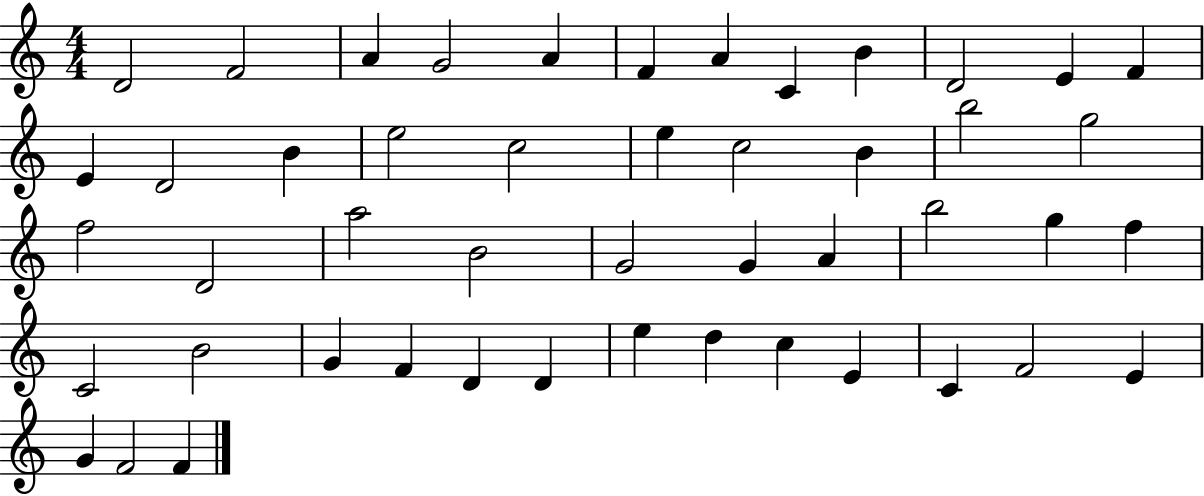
X:1
T:
M:4/4
L:1/8
K:C
D4 F4 | A2 G4 A2 | F2 A2 C2 B2 | D4 E2 F2 |
E2 D4 B2 | e4 c4 | e2 c4 B2 | b4 g4 |
f4 D4 | a4 B4 | G4 G2 A2 | b4 g2 f2 |
C4 B4 | G2 F2 D2 D2 | e2 d2 c2 E2 | C2 F4 E2 |
G2 F4 F2 |]